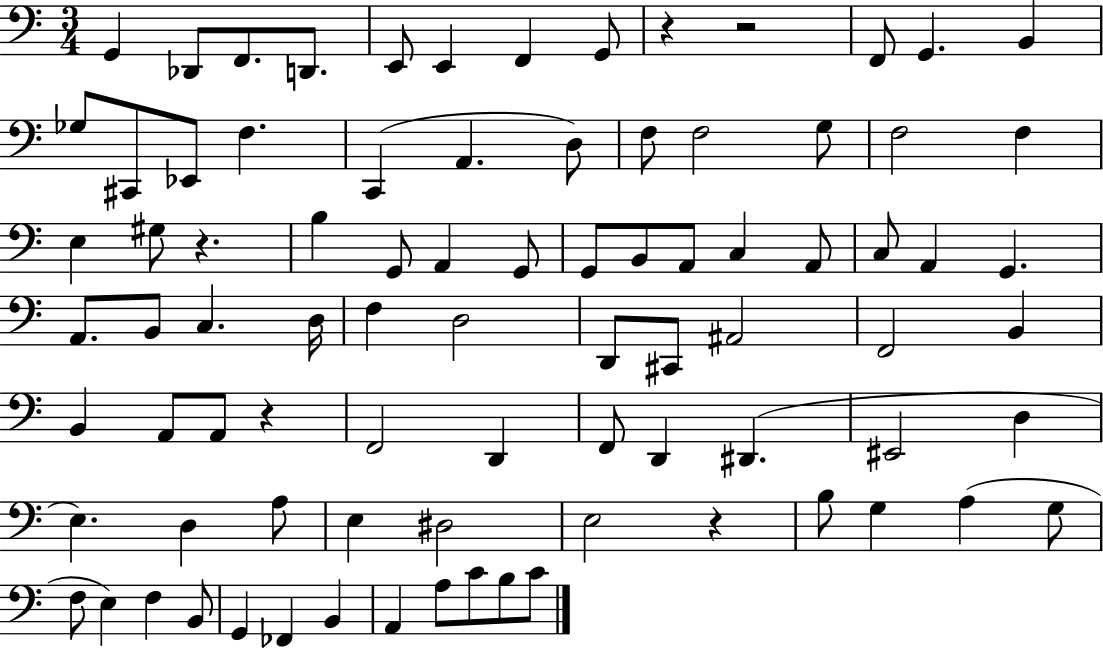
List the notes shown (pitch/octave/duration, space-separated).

G2/q Db2/e F2/e. D2/e. E2/e E2/q F2/q G2/e R/q R/h F2/e G2/q. B2/q Gb3/e C#2/e Eb2/e F3/q. C2/q A2/q. D3/e F3/e F3/h G3/e F3/h F3/q E3/q G#3/e R/q. B3/q G2/e A2/q G2/e G2/e B2/e A2/e C3/q A2/e C3/e A2/q G2/q. A2/e. B2/e C3/q. D3/s F3/q D3/h D2/e C#2/e A#2/h F2/h B2/q B2/q A2/e A2/e R/q F2/h D2/q F2/e D2/q D#2/q. E#2/h D3/q E3/q. D3/q A3/e E3/q D#3/h E3/h R/q B3/e G3/q A3/q G3/e F3/e E3/q F3/q B2/e G2/q Fb2/q B2/q A2/q A3/e C4/e B3/e C4/e